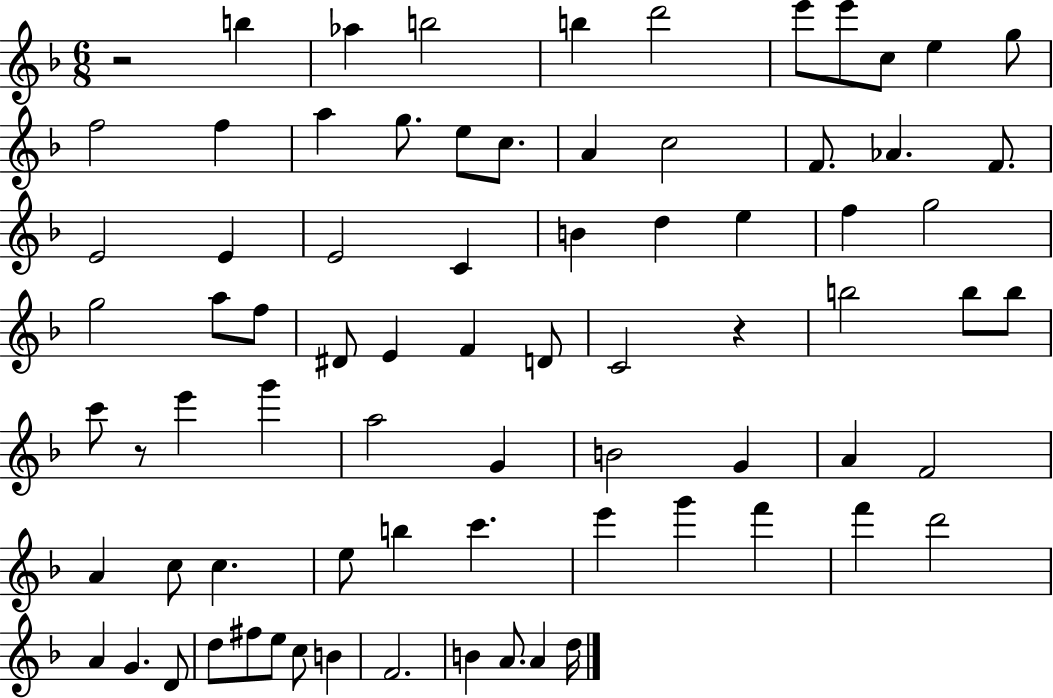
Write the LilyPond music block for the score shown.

{
  \clef treble
  \numericTimeSignature
  \time 6/8
  \key f \major
  r2 b''4 | aes''4 b''2 | b''4 d'''2 | e'''8 e'''8 c''8 e''4 g''8 | \break f''2 f''4 | a''4 g''8. e''8 c''8. | a'4 c''2 | f'8. aes'4. f'8. | \break e'2 e'4 | e'2 c'4 | b'4 d''4 e''4 | f''4 g''2 | \break g''2 a''8 f''8 | dis'8 e'4 f'4 d'8 | c'2 r4 | b''2 b''8 b''8 | \break c'''8 r8 e'''4 g'''4 | a''2 g'4 | b'2 g'4 | a'4 f'2 | \break a'4 c''8 c''4. | e''8 b''4 c'''4. | e'''4 g'''4 f'''4 | f'''4 d'''2 | \break a'4 g'4. d'8 | d''8 fis''8 e''8 c''8 b'4 | f'2. | b'4 a'8. a'4 d''16 | \break \bar "|."
}